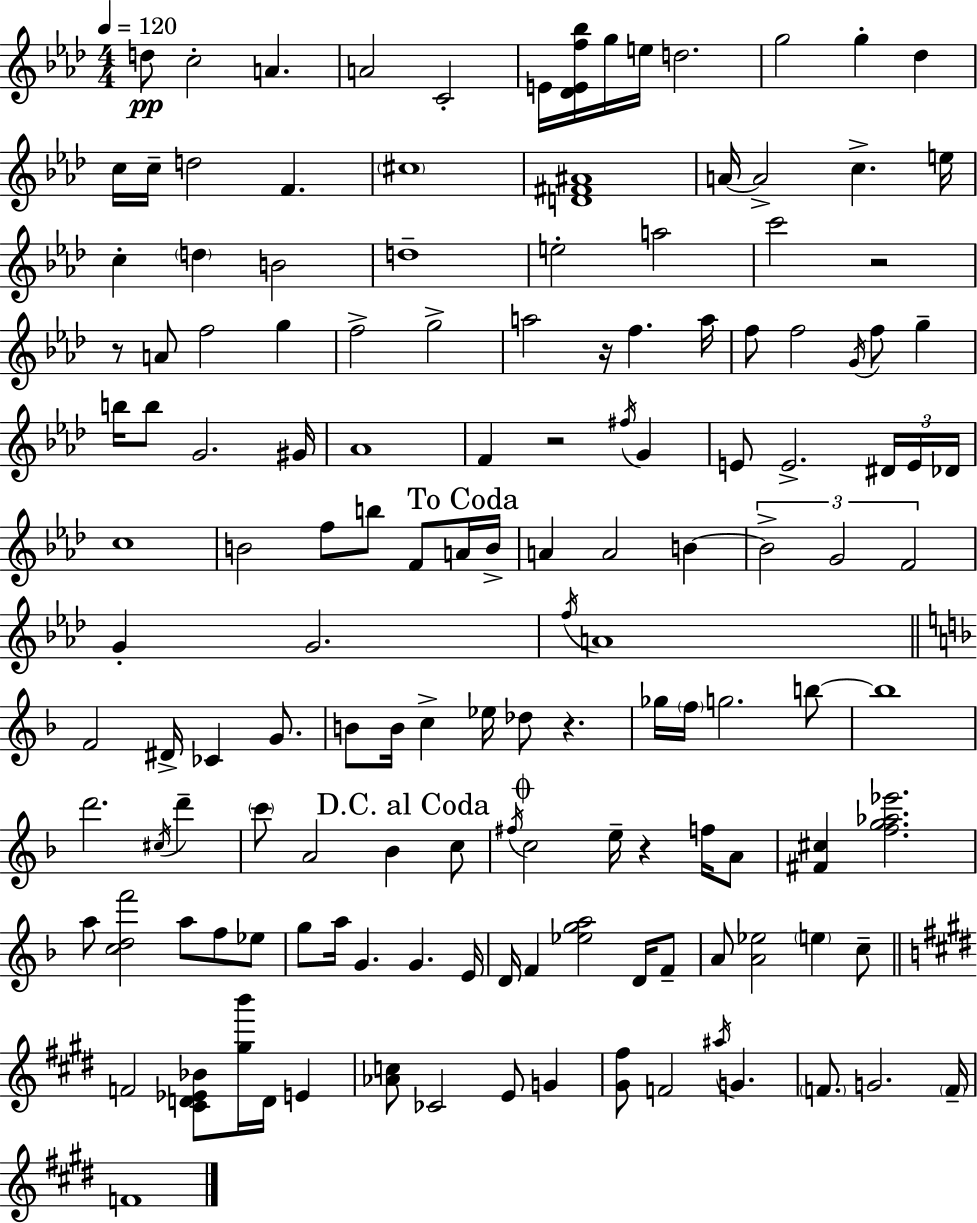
{
  \clef treble
  \numericTimeSignature
  \time 4/4
  \key f \minor
  \tempo 4 = 120
  d''8\pp c''2-. a'4. | a'2 c'2-. | e'16 <des' e' f'' bes''>16 g''16 e''16 d''2. | g''2 g''4-. des''4 | \break c''16 c''16-- d''2 f'4. | \parenthesize cis''1 | <d' fis' ais'>1 | a'16~ a'2-> c''4.-> e''16 | \break c''4-. \parenthesize d''4 b'2 | d''1-- | e''2-. a''2 | c'''2 r2 | \break r8 a'8 f''2 g''4 | f''2-> g''2-> | a''2 r16 f''4. a''16 | f''8 f''2 \acciaccatura { g'16 } f''8 g''4-- | \break b''16 b''8 g'2. gis'16 | aes'1 | f'4 r2 \acciaccatura { fis''16 } g'4 | e'8 e'2.-> \tuplet 3/2 { dis'16 e'16 des'16 } | \break c''1 | b'2 f''8 b''8 f'8 a'16 b'16-> | \once \override Score.RehearsalMark.break-visibility = #begin-of-line-invisible \once \override Score.RehearsalMark.self-alignment-X = #RIGHT \mark "To Coda" a'4 a'2 b'4~ | \tuplet 3/2 { b'2-> g'2 f'2 } | \break g'4-. g'2. | \acciaccatura { f''16 } a'1 | \bar "||" \break \key f \major f'2 dis'16-> ces'4 g'8. | b'8 b'16 c''4-> ees''16 des''8 r4. | ges''16 \parenthesize f''16 g''2. b''8~ | b''1 | \break d'''2. \acciaccatura { cis''16 } d'''4-- | \parenthesize c'''8 a'2 bes'4 c''8 | \once \override Score.RehearsalMark.break-visibility = #begin-of-line-invisible \once \override Score.RehearsalMark.self-alignment-X = #RIGHT \mark "D.C. al Coda" \acciaccatura { fis''16 } <>^\markup { \musicglyph "scripts.coda" } c''2 e''16-- r4 f''16 a'8 | <fis' cis''>4 <f'' g'' aes'' ees'''>2. | \break a''8 <c'' d'' f'''>2 a''8 f''8 ees''8 | g''8 a''16 g'4. g'4. e'16 | d'16 f'4 <ees'' g'' a''>2 d'16 f'8-- | a'8 <a' ees''>2 \parenthesize e''4 c''8-- | \break \bar "||" \break \key e \major f'2 <cis' d' ees' bes'>8 <gis'' b'''>16 d'16 e'4 | <aes' c''>8 ces'2 e'8 g'4 | <gis' fis''>8 f'2 \acciaccatura { ais''16 } g'4. | \parenthesize f'8. g'2. \parenthesize f'16-- | \break f'1 | \bar "|."
}